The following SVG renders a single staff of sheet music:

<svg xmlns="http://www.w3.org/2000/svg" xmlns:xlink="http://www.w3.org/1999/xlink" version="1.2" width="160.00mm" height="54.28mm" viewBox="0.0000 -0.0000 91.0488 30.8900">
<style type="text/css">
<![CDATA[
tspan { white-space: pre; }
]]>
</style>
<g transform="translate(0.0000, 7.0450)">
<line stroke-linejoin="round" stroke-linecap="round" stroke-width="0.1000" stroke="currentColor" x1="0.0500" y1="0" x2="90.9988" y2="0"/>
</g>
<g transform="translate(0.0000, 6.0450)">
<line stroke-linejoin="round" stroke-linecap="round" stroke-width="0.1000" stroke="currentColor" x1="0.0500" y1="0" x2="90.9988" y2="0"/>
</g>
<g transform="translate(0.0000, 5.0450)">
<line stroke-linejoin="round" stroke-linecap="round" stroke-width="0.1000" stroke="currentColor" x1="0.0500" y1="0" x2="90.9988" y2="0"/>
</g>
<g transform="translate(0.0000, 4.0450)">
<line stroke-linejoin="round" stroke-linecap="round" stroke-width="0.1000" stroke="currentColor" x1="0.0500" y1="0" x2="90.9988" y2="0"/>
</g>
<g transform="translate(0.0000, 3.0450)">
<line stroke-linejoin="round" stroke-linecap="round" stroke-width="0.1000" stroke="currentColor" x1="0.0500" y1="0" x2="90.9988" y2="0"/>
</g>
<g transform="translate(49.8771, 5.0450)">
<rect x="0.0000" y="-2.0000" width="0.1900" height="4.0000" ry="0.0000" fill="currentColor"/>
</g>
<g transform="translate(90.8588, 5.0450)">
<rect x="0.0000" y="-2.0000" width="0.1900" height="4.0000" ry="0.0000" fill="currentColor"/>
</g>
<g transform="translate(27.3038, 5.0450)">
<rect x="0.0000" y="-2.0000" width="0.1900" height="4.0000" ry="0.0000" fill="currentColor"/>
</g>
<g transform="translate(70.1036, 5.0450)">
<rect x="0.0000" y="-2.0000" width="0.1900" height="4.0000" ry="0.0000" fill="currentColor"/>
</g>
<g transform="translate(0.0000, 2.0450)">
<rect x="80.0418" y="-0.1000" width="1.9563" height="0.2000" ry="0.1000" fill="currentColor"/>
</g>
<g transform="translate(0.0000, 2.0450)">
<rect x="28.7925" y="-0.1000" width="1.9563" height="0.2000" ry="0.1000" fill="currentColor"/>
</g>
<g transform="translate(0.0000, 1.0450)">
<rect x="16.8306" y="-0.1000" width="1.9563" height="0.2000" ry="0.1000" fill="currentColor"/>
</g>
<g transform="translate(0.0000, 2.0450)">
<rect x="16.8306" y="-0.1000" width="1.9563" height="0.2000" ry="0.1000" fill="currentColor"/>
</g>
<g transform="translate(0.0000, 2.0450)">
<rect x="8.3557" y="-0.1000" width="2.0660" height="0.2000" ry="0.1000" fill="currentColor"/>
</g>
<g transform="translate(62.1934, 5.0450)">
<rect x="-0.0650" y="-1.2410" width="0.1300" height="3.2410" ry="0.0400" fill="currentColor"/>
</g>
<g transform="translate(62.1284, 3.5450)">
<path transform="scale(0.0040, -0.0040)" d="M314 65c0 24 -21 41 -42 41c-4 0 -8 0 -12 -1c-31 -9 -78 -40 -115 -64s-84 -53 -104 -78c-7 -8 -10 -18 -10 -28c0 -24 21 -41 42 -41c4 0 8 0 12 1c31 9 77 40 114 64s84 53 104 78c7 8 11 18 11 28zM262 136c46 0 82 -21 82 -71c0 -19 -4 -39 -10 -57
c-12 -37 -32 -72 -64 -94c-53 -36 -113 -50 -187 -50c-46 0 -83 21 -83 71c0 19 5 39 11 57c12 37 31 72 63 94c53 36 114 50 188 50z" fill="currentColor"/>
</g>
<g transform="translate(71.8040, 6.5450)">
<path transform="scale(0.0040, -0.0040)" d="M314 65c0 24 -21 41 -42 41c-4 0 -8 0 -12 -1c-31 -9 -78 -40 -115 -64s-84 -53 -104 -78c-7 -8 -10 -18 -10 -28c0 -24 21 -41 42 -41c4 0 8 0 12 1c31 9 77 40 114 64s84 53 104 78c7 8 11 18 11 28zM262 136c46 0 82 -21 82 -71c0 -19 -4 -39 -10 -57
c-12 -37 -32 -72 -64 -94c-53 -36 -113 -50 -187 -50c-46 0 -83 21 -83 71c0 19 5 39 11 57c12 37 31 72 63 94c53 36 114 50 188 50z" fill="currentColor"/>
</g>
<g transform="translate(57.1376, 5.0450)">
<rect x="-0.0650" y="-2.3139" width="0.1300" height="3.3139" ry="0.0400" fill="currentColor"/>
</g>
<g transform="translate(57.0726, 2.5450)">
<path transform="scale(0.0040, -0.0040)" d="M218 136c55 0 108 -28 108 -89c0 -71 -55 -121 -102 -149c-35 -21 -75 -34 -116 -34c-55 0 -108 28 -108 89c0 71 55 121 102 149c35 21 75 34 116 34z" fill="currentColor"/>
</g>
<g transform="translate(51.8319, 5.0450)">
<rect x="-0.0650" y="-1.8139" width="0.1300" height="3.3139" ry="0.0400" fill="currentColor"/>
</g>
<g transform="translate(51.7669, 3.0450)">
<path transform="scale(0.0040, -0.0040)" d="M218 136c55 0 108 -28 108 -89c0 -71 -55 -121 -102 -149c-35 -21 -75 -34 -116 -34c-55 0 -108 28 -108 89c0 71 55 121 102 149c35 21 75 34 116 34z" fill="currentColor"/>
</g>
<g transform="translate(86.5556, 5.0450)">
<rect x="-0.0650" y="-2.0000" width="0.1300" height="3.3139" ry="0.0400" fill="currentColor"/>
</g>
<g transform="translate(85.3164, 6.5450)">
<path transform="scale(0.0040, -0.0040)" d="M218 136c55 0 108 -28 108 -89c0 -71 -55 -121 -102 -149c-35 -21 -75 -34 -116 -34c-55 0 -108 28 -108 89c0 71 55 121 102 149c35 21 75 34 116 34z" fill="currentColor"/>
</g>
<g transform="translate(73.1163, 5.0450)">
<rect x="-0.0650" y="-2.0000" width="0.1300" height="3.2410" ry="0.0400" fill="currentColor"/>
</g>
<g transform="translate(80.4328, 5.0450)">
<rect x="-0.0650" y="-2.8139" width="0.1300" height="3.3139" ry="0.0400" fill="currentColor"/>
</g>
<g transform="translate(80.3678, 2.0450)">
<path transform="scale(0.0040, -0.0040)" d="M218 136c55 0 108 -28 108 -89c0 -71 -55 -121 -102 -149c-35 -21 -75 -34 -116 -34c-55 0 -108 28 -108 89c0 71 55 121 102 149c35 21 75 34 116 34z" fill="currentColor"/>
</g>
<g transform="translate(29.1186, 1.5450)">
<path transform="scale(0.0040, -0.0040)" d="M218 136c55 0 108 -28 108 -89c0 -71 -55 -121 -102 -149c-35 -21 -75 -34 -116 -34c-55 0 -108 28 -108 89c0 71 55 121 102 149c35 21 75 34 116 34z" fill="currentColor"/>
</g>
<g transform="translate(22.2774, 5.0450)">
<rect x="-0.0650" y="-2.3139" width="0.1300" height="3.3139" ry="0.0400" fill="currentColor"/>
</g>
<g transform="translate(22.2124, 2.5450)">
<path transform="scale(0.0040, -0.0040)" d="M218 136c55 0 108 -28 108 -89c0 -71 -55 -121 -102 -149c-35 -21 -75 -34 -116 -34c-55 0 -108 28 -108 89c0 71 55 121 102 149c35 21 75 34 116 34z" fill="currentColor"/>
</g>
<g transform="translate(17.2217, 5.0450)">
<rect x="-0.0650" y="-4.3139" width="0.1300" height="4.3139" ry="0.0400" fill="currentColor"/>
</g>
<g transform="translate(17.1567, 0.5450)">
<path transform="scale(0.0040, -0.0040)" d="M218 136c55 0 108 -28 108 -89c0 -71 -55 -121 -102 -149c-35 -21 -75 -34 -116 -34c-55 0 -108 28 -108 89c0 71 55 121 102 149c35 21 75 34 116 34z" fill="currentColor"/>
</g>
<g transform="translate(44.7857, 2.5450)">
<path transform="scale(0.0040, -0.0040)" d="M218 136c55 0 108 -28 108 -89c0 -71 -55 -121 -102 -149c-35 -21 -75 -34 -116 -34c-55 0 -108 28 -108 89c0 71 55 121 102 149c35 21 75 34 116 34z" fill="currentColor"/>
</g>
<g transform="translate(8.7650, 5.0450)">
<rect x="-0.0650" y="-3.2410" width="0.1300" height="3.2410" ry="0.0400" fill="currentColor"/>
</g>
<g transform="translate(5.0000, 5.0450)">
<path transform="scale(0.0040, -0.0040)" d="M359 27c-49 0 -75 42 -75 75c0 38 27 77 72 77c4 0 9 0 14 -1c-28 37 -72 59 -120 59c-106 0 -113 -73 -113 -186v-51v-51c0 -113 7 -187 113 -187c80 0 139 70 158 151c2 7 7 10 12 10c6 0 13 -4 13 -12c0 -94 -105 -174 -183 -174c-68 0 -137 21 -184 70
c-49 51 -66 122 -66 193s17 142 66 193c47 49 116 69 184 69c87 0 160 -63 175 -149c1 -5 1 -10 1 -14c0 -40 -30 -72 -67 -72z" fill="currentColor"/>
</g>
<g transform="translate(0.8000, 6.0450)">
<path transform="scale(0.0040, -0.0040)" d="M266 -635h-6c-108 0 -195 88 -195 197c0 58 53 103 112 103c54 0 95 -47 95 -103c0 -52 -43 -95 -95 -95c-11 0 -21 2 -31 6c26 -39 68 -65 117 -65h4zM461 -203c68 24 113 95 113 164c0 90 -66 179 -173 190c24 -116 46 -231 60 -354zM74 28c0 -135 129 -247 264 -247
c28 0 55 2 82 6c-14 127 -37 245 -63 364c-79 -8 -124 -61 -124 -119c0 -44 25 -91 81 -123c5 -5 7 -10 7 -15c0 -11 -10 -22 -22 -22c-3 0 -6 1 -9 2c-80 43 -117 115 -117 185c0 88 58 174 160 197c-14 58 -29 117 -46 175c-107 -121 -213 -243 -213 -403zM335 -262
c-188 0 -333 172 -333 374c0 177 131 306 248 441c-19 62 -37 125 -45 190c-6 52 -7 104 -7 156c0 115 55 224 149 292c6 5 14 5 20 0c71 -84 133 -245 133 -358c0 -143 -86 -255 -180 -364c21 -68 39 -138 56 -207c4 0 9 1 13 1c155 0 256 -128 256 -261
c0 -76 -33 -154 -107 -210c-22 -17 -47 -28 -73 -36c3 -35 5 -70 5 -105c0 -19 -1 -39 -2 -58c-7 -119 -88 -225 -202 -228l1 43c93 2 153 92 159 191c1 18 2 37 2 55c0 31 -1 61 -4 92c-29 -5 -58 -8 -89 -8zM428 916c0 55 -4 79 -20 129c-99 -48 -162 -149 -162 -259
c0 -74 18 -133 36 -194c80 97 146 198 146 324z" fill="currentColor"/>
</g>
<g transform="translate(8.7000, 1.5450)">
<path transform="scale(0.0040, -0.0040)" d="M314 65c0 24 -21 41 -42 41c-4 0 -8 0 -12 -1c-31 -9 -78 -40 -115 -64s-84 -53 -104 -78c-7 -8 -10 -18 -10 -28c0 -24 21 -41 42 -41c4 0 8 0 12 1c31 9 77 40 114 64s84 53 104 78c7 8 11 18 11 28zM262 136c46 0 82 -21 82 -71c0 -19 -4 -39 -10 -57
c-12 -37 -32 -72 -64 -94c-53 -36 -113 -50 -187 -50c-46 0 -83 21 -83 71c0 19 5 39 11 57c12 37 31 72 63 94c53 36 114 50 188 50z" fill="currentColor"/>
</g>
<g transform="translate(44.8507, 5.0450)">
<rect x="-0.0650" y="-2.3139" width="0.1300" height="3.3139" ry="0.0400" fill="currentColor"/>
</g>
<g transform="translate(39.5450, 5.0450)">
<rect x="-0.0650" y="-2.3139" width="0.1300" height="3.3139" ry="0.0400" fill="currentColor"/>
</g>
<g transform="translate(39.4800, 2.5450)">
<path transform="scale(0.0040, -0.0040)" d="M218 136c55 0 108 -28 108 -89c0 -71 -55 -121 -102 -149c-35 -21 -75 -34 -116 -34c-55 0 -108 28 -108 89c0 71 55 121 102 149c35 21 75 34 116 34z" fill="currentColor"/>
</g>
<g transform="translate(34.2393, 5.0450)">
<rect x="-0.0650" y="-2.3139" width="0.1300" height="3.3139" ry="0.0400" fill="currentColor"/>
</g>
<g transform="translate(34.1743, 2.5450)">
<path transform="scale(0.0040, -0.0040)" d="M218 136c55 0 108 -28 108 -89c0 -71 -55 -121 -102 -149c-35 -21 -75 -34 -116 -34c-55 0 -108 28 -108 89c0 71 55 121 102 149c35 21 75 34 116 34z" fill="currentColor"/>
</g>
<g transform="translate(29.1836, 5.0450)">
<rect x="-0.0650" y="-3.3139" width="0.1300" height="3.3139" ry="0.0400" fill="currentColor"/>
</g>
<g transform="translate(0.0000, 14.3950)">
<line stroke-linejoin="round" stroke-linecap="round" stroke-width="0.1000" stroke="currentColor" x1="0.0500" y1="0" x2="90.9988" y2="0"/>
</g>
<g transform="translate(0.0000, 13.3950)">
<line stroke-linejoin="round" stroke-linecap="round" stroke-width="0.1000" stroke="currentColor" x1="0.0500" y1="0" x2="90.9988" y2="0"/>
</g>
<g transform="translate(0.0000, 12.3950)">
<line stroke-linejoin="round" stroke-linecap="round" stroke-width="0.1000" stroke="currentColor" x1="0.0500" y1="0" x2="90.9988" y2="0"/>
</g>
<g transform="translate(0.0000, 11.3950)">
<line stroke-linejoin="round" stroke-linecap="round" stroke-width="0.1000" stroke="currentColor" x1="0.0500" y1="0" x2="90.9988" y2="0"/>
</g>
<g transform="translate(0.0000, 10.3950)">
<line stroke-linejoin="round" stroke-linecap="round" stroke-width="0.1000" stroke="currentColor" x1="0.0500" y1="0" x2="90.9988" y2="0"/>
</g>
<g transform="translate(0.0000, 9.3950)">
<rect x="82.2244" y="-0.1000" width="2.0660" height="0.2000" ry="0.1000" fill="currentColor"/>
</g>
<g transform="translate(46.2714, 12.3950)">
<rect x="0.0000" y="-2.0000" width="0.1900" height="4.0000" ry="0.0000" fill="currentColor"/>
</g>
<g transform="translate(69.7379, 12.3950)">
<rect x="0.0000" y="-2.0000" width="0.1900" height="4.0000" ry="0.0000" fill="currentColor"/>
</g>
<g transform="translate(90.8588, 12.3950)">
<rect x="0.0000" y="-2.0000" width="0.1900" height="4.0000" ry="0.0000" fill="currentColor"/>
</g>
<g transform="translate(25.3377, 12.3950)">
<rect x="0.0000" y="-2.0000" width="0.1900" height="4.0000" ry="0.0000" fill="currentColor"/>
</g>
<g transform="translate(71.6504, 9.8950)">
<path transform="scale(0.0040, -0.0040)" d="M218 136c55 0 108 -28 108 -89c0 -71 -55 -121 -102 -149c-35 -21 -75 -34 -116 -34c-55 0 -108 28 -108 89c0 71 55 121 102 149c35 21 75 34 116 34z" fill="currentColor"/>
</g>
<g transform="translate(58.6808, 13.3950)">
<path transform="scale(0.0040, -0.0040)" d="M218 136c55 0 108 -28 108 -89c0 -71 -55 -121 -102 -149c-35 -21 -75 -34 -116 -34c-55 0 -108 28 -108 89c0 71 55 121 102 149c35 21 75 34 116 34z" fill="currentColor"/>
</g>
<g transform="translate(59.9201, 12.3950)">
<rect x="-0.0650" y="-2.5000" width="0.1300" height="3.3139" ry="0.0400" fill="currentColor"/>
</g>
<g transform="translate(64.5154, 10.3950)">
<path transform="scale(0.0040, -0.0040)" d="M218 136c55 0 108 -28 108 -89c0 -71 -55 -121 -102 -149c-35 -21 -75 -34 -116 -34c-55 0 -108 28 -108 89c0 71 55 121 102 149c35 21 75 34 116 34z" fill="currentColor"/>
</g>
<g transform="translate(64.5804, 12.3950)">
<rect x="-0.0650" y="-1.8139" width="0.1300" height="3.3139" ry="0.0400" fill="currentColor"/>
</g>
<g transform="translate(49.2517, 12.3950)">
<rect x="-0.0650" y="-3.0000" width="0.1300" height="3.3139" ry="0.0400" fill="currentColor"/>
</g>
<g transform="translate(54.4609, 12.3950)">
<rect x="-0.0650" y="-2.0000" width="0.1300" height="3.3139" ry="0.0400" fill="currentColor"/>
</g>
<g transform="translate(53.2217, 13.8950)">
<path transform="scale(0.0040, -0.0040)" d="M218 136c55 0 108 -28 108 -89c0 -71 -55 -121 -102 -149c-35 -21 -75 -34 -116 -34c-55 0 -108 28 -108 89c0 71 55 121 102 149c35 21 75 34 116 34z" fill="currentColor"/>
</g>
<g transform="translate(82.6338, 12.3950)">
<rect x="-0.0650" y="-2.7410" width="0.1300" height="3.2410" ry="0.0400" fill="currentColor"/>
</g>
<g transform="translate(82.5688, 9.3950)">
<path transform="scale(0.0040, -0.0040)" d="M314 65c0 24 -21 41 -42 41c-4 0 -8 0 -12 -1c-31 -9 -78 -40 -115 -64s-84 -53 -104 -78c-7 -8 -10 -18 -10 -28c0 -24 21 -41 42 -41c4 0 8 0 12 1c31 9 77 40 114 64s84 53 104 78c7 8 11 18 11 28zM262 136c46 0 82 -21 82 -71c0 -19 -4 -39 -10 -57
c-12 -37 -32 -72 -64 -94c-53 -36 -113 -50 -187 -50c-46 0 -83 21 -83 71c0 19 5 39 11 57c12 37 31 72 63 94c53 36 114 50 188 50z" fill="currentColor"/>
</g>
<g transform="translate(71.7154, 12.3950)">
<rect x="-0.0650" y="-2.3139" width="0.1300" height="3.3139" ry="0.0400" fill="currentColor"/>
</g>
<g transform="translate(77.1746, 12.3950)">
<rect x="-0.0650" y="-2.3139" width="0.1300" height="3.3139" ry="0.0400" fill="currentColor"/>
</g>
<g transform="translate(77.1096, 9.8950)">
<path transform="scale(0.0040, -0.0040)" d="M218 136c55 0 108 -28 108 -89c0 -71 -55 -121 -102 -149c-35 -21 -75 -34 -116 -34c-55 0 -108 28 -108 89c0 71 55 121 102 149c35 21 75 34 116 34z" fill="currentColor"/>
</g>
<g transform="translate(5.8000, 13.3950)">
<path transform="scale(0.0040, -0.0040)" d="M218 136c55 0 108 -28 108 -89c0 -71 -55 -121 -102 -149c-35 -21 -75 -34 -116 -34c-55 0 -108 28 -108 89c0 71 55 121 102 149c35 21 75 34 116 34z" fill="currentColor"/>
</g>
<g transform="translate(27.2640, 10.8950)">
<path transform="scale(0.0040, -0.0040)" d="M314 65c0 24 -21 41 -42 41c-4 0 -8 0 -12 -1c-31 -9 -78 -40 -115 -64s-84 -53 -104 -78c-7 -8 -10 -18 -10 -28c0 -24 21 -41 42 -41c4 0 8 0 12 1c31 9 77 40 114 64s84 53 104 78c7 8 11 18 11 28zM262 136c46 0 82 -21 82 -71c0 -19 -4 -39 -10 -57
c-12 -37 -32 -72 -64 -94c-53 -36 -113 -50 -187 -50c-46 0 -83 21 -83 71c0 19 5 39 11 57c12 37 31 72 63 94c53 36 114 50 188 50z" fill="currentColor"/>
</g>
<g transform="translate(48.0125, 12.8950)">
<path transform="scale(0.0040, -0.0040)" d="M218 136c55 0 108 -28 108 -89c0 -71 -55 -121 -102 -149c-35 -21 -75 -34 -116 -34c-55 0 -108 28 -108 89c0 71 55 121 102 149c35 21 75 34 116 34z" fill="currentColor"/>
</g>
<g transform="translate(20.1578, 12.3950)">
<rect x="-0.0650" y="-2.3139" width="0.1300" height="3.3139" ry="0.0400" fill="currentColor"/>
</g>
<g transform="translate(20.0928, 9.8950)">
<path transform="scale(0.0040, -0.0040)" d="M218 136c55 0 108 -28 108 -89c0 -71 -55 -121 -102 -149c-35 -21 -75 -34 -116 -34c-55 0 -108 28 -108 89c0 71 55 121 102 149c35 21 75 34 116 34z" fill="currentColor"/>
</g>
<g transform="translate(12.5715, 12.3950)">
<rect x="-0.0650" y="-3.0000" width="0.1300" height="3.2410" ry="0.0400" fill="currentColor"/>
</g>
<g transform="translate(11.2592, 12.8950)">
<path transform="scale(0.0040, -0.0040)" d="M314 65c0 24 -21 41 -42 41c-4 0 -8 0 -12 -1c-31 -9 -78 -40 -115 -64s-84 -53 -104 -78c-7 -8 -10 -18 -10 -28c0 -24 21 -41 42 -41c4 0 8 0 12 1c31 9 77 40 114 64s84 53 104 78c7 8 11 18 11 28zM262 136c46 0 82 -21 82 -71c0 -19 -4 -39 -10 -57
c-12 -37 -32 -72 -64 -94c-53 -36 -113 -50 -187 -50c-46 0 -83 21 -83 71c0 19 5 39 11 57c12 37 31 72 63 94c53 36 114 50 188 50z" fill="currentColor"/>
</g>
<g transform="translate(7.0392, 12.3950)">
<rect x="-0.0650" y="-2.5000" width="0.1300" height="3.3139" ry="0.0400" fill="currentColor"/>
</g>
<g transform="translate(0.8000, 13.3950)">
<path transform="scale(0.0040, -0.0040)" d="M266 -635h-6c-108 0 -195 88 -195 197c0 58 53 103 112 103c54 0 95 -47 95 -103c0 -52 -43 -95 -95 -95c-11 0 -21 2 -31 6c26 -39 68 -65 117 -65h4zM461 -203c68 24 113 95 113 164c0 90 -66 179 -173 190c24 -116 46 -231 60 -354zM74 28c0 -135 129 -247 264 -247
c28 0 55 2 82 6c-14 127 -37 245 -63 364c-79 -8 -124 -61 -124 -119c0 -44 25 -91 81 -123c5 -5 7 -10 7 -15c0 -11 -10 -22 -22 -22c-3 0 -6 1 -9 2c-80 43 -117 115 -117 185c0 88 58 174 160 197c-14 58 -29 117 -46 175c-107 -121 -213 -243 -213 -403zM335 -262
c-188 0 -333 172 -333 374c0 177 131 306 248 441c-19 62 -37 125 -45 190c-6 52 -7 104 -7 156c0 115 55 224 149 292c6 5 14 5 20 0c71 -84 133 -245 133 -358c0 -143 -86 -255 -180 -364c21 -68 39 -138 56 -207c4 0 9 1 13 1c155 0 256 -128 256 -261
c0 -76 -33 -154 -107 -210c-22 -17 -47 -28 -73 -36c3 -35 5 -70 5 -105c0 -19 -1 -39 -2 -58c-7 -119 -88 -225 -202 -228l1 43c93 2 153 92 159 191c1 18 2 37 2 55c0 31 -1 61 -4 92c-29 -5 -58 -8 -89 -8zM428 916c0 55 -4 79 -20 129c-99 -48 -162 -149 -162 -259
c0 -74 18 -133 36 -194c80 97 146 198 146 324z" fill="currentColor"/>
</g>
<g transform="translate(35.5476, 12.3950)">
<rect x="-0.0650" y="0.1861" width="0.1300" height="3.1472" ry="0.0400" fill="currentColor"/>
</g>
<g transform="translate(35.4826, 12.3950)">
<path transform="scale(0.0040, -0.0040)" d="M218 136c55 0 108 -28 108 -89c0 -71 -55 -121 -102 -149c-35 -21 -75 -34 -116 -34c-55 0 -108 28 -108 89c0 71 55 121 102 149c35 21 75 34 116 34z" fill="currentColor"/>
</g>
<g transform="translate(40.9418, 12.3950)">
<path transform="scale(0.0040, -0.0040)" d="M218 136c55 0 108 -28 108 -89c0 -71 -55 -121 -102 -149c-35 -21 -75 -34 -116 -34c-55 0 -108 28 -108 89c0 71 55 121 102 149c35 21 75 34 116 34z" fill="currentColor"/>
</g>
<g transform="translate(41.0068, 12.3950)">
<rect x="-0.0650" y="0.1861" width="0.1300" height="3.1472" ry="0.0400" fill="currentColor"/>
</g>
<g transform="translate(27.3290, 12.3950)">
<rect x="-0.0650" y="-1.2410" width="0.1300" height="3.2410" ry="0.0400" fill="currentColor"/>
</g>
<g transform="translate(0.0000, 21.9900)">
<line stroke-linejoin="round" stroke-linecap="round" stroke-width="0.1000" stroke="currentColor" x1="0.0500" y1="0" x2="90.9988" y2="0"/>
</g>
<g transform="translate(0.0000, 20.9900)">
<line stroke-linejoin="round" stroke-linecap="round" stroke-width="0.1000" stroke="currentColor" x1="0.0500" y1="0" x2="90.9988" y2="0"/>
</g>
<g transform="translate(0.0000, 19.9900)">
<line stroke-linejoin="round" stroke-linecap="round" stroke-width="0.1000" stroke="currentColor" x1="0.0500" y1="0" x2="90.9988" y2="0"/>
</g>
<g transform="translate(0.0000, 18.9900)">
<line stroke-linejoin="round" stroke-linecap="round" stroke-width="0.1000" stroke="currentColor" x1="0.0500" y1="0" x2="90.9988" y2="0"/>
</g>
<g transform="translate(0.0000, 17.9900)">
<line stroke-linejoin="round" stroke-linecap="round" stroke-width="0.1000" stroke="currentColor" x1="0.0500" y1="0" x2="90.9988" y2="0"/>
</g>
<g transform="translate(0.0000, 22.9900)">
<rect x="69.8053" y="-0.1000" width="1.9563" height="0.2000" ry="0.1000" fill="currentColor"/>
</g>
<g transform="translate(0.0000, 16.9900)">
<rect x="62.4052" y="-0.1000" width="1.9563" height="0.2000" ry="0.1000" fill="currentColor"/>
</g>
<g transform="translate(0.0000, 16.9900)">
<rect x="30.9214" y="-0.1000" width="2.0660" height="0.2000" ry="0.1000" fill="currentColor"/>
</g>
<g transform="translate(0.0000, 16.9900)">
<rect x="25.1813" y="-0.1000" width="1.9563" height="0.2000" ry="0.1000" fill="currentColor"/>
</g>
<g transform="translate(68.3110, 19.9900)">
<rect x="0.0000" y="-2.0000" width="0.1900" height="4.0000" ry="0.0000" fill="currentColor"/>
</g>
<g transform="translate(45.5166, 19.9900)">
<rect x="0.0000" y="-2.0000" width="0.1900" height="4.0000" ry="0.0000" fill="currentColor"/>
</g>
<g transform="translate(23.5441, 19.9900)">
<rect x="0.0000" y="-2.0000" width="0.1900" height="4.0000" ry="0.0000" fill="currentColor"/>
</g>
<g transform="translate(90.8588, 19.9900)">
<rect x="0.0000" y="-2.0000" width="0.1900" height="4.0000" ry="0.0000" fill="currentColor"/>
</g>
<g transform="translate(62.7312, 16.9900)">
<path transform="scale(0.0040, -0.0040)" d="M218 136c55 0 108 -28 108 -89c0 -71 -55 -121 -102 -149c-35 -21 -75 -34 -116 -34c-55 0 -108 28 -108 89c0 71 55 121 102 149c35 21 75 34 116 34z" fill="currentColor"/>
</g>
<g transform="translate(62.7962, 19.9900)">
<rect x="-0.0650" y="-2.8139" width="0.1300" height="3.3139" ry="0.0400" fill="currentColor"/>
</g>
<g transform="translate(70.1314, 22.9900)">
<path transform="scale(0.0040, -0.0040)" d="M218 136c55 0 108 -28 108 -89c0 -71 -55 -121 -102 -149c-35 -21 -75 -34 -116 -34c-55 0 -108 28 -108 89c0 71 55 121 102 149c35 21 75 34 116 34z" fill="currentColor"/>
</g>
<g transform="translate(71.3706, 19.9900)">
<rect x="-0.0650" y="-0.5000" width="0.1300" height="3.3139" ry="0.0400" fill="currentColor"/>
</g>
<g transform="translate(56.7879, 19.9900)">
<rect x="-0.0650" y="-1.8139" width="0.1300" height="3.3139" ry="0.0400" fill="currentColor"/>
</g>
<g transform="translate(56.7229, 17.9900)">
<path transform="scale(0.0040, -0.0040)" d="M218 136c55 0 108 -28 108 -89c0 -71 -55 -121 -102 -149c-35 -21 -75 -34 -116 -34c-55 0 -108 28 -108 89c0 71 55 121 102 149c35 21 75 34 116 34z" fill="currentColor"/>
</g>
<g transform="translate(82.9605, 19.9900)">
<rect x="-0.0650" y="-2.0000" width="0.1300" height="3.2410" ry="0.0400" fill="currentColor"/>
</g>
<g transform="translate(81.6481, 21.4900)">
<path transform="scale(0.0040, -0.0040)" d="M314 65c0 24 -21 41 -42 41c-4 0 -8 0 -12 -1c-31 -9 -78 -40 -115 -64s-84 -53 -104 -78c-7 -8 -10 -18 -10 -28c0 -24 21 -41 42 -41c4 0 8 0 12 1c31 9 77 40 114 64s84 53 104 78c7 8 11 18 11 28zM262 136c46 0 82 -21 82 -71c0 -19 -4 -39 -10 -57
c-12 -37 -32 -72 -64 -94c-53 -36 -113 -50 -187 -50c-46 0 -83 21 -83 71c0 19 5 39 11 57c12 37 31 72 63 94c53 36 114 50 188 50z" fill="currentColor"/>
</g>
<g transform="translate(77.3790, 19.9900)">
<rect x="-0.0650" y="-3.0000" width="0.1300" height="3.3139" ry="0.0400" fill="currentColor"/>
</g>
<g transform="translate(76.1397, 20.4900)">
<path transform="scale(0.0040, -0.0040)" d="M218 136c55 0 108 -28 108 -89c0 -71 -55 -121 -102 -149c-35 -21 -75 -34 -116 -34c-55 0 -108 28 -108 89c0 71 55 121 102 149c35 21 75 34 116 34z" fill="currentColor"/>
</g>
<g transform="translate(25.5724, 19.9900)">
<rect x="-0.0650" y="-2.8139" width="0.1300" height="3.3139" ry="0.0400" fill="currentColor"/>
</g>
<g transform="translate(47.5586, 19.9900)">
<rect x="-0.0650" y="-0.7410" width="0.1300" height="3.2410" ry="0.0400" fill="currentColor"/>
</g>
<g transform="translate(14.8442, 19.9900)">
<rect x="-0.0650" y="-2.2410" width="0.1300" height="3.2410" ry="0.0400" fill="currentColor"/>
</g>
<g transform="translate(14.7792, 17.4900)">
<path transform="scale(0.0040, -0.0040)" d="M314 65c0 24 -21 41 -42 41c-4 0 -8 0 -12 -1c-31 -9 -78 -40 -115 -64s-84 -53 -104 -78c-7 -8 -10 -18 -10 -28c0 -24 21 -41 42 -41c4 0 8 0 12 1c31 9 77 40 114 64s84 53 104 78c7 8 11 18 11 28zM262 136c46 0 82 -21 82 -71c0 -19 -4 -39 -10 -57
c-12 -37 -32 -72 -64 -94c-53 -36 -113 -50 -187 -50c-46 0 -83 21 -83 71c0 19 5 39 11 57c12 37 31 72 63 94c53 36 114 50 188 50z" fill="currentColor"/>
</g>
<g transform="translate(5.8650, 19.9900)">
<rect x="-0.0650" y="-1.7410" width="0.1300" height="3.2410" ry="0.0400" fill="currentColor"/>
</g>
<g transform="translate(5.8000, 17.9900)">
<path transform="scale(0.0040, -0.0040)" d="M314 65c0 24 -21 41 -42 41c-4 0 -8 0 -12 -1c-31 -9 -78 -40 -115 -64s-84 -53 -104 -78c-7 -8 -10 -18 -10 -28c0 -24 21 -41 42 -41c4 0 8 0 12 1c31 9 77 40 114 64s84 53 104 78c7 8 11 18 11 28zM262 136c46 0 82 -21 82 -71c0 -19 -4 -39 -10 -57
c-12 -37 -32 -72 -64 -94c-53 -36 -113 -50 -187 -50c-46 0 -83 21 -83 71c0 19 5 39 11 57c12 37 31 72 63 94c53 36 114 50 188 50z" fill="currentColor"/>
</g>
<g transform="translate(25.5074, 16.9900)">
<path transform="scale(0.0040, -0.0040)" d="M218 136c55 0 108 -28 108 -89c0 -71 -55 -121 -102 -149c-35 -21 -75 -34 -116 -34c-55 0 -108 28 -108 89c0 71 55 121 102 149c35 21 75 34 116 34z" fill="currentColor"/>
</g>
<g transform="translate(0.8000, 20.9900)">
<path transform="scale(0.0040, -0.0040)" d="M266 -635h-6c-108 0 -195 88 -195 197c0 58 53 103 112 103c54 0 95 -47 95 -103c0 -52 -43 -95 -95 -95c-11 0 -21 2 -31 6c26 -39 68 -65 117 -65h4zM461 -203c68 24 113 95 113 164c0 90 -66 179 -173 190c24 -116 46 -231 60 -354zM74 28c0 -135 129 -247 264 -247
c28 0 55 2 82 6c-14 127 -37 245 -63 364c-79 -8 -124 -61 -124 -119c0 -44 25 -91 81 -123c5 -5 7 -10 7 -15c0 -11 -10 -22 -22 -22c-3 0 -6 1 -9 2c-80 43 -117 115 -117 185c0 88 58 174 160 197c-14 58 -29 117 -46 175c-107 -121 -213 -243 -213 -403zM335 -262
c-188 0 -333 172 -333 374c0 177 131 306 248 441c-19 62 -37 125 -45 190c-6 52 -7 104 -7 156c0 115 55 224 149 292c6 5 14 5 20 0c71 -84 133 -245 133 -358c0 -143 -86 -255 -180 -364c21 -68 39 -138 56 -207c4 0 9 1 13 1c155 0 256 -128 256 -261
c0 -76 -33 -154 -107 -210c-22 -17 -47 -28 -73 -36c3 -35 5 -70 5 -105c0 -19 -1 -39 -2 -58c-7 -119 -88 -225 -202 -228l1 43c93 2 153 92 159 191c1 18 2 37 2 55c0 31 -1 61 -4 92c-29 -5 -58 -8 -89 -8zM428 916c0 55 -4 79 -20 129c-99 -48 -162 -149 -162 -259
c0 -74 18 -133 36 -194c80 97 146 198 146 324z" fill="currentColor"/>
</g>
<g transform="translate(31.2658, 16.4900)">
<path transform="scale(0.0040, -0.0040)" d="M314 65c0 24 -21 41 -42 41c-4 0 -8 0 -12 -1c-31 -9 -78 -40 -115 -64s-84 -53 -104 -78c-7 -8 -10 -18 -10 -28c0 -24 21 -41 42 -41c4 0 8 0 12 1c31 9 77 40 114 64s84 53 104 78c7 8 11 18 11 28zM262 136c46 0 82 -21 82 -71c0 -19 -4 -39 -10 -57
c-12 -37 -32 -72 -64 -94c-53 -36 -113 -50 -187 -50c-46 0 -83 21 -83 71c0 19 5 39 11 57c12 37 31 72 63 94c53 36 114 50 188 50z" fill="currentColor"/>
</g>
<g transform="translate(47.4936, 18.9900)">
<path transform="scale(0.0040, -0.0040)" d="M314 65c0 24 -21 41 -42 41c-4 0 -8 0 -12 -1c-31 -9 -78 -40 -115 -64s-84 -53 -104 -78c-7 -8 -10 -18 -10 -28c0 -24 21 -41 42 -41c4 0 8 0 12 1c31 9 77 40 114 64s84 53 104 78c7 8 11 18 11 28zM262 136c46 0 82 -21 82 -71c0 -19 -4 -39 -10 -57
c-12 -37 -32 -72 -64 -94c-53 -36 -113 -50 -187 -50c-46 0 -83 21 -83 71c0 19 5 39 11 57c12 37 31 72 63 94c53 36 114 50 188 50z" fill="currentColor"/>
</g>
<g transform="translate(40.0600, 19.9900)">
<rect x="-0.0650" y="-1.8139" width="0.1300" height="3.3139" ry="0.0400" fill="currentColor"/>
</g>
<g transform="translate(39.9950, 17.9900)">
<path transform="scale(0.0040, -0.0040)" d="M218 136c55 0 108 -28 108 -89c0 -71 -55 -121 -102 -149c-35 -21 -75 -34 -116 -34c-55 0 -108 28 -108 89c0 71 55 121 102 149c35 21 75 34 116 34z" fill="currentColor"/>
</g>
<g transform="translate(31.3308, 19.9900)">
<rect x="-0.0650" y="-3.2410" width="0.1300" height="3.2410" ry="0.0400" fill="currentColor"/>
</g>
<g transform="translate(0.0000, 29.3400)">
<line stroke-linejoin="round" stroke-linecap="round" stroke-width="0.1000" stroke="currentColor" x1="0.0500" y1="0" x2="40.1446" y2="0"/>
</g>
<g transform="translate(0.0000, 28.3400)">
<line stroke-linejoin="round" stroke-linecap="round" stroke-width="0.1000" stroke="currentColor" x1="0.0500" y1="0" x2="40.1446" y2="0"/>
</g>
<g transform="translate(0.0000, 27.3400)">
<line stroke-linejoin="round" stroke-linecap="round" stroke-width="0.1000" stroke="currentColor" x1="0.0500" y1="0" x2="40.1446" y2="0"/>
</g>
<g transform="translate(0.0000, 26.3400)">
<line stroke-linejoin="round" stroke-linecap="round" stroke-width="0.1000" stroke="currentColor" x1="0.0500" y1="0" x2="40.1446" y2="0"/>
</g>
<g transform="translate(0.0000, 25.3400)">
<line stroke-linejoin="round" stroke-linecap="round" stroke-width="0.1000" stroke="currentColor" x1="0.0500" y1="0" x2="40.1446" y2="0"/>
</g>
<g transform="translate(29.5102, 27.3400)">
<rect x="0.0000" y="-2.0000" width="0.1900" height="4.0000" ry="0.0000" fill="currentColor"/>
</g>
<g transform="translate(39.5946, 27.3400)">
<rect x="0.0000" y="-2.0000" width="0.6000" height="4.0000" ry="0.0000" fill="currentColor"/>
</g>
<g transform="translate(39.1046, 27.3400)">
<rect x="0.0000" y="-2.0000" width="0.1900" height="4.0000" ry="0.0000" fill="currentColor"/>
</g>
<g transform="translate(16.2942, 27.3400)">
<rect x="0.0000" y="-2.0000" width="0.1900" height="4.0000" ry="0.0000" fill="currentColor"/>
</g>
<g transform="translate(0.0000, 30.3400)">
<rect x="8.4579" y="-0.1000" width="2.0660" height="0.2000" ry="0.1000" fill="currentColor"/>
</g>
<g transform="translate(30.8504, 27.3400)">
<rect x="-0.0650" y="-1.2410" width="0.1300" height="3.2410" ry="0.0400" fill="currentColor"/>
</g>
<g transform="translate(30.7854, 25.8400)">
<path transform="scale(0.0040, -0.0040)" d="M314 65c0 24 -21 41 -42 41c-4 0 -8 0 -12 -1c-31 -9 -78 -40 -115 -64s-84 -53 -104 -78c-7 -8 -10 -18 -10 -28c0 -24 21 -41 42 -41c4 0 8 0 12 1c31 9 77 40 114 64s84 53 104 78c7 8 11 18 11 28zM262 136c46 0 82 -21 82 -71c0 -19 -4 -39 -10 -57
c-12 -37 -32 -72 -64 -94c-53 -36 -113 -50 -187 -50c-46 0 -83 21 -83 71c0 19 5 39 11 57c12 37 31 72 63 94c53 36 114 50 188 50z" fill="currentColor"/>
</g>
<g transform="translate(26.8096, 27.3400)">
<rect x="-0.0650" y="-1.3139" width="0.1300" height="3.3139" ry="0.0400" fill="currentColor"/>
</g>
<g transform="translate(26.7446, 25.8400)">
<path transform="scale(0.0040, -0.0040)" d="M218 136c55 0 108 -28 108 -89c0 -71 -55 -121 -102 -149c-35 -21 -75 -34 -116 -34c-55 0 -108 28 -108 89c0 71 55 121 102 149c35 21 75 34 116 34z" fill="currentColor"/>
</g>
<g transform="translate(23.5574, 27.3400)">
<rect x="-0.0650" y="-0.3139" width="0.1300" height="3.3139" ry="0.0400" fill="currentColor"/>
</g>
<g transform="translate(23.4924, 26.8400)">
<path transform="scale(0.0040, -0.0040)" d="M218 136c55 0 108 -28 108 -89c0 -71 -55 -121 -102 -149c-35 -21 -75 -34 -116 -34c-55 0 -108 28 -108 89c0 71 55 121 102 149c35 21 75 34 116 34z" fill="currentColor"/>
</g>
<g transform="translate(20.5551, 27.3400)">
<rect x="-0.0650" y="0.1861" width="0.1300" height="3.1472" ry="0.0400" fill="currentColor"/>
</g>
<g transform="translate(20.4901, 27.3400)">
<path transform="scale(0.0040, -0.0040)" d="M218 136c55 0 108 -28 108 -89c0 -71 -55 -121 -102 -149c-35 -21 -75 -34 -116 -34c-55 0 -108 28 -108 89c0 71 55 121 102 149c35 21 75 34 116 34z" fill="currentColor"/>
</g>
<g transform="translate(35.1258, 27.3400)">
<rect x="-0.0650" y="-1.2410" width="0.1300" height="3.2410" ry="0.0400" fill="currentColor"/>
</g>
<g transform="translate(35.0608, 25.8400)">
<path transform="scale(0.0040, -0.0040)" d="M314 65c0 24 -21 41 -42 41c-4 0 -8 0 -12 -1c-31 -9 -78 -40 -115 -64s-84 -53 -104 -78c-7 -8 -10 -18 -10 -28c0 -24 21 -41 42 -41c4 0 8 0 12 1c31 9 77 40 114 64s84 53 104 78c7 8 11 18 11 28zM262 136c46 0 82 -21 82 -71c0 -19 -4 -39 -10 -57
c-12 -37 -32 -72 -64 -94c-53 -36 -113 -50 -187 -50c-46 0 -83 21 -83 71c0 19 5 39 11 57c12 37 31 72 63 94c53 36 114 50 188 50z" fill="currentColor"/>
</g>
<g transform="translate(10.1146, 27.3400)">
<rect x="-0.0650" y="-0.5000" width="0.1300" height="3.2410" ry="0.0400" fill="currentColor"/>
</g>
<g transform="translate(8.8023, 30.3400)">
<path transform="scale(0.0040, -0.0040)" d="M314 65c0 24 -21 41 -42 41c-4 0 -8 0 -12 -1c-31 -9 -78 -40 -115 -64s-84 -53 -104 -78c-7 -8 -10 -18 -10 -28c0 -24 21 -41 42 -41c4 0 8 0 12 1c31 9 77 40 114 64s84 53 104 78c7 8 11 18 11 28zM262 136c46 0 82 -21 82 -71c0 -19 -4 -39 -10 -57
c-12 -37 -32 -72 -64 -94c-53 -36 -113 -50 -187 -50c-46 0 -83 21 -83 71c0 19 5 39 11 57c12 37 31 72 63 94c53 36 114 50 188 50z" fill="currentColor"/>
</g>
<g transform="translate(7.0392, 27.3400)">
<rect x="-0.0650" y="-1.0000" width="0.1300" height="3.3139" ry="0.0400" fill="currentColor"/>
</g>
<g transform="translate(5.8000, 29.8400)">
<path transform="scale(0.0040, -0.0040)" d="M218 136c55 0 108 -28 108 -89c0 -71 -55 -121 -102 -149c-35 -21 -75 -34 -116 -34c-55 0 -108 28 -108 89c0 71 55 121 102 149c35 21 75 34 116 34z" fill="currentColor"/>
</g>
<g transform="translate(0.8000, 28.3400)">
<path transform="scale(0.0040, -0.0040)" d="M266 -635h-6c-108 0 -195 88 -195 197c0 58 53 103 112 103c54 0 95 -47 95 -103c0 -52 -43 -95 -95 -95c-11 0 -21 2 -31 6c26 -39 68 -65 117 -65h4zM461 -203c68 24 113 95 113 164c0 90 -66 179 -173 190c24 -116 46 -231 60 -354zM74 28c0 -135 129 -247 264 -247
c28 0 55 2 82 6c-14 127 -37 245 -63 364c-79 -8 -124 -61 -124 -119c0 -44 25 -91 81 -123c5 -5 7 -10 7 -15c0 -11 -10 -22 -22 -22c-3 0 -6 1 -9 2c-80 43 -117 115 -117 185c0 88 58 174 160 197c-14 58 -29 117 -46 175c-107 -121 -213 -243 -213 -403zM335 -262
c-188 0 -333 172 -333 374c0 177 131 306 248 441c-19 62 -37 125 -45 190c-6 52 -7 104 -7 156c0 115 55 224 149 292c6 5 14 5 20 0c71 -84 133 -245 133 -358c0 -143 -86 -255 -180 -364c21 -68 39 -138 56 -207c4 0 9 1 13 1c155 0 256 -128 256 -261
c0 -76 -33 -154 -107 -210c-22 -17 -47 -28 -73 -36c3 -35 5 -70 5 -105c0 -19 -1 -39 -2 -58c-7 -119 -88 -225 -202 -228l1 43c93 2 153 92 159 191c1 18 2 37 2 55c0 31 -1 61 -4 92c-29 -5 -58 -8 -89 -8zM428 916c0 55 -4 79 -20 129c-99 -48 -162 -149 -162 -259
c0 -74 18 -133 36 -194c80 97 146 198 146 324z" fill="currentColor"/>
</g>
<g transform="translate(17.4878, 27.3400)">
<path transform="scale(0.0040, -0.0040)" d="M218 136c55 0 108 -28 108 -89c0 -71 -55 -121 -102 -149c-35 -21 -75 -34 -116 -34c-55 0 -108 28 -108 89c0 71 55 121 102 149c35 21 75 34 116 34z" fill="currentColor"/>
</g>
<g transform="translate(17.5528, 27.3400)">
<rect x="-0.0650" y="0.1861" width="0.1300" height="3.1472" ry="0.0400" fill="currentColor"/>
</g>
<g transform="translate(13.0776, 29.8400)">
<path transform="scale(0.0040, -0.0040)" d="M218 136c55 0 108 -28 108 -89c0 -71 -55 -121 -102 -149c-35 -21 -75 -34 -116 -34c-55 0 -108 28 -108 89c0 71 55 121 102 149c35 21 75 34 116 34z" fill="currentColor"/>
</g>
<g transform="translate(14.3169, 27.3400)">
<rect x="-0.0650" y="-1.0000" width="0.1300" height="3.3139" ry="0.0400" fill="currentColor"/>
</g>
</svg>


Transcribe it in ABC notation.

X:1
T:
M:C
L:1/8
K:C
b4 d'2 g2 | b2 g2 g2 g2 | f2 g2 e4 | F4 a2 F2 |
G2 A4 g2 | e4 B2 B2 | A2 F2 G2 f2 | g2 g2 a4 |
f4 g4 | a2 b4 f2 | d4 f2 a2 | C2 A2 F4 |
D2 C4 D2 | B2 B2 c2 e2 | e4 e4 |]